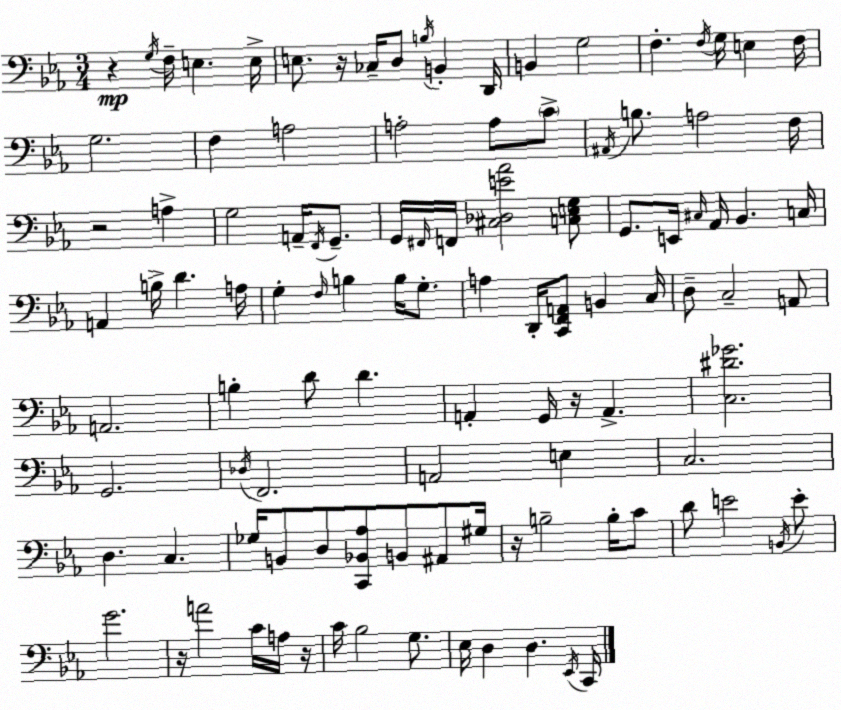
X:1
T:
M:3/4
L:1/8
K:Cm clef=bass
!mp!z2 {/G,/2} !tenuto!F,/2 =E,3 !accent!=E,/2 | =E,3/2 z/2 !tenuto!_C,/2 D, {/=B,/2} .=B,,2 D,,/2 | =B,,2 G,4 | .F,3 {/F,/2} G,/2 =E,2 F,/2 |
G,6 | F,2 =A,4 | .=A,4 =A, !accent!C | {/^A,,/2} =B,3/2 =A,4 F,/2 |
z4 !accent!=A,2 | G,4 !tenuto!=A,,/2 {/F,,/2} !tenuto!G,,3/2 | G,,/2 {^F,,/2} =F,,/2 [^C,_D,=EA]4 [=C,=E,G,] | G,,3/2 =E,,/2 {^C,/2} A,,/2 B,,3 =C,/2 |
=A,,2 !accent!=B,/2 D3 =A,/2 | .G,2 {F,/2} =B,2 =B,/2 .G,3/2 | =A,2 .D,,/2 [C,,F,,=A,,] =B,,2 C,/2 | !tenuto!D, !tenuto!C,4 =A,, |
=A,,6 | .=B,2 D D3 | .=A,,2 G,,/2 z/2 !accent!=A,,3 | [C,^D_G]6 |
G,,6 | {/_D,/2} F,,6 | =A,,4 =E,2 | C,6 |
D,3 C,3 | _G,/2 =B,, D, [C,,_B,,A,] =B,, ^A,, ^G,/2 | z/2 !tenuto!=B,4 .=B,/2 C | D =E4 {/=B,,/2} .=E |
G6 | z/2 =A4 C/2 =A,/2 z/2 | C/2 B,4 G,3/2 | E,/2 D,2 D,3 {/E,,/2} C,,/2 |]